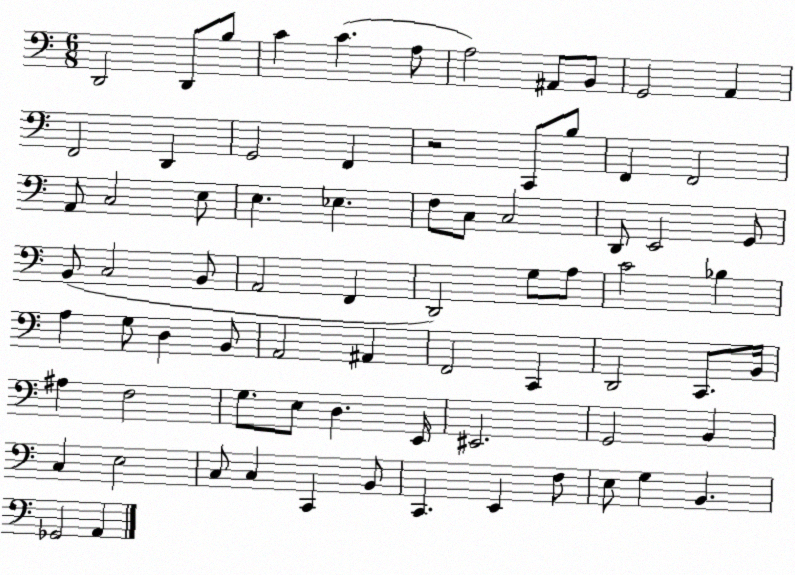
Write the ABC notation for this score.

X:1
T:
M:6/8
L:1/8
K:C clef=bass
D,,4 D,, B, | C2 (C3 A, | A,4) ^A,, B,, | G,,4 A,,2 |
F,,4 D,,2 | G,,4 F,,2 | z4 C,, B, | F,,2 F,,4 |
A,, C,4 E, | E,3 _E,3 | F, C, C,4 | D,, E,,4 G,, |
(B,, C,4 B,, | A,,4 F,,2 | D,,4) G, A, | C4 _B,2 |
A,2 G, D,2 B,, | A,,4 ^A,,2 | F,,4 C,,2 | D,,4 C,,3/2 B,,/2 |
^A,2 F,4 | G,3/2 E, D,3 E,,/2 | ^E,,6 | G,,4 B,,2 |
C,2 E,4 | C, C,2 C,,2 B,, | C,,3 E,,2 F, | E, G,2 B,,3 |
_G,,4 A,,2 |]